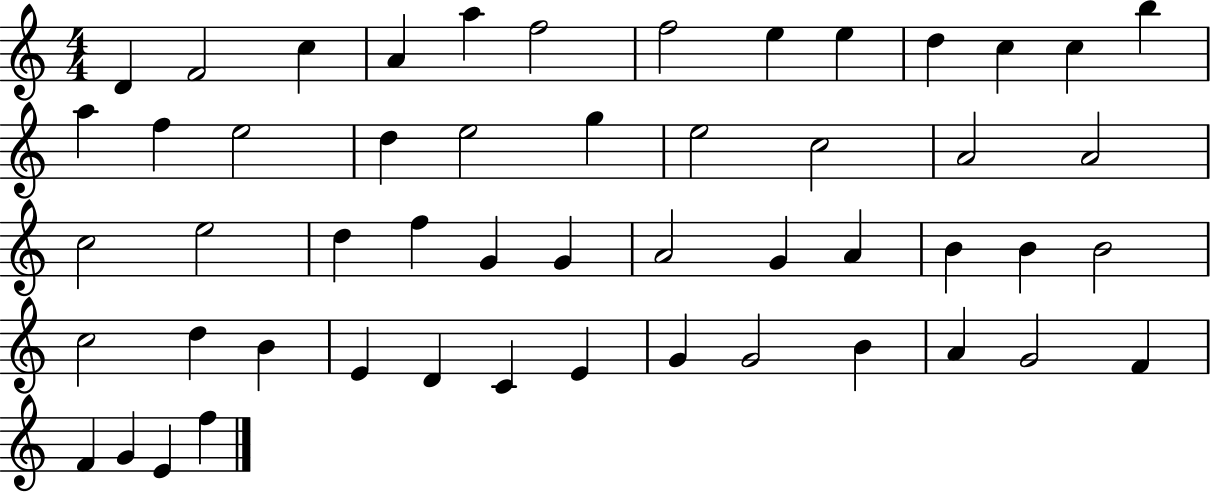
D4/q F4/h C5/q A4/q A5/q F5/h F5/h E5/q E5/q D5/q C5/q C5/q B5/q A5/q F5/q E5/h D5/q E5/h G5/q E5/h C5/h A4/h A4/h C5/h E5/h D5/q F5/q G4/q G4/q A4/h G4/q A4/q B4/q B4/q B4/h C5/h D5/q B4/q E4/q D4/q C4/q E4/q G4/q G4/h B4/q A4/q G4/h F4/q F4/q G4/q E4/q F5/q